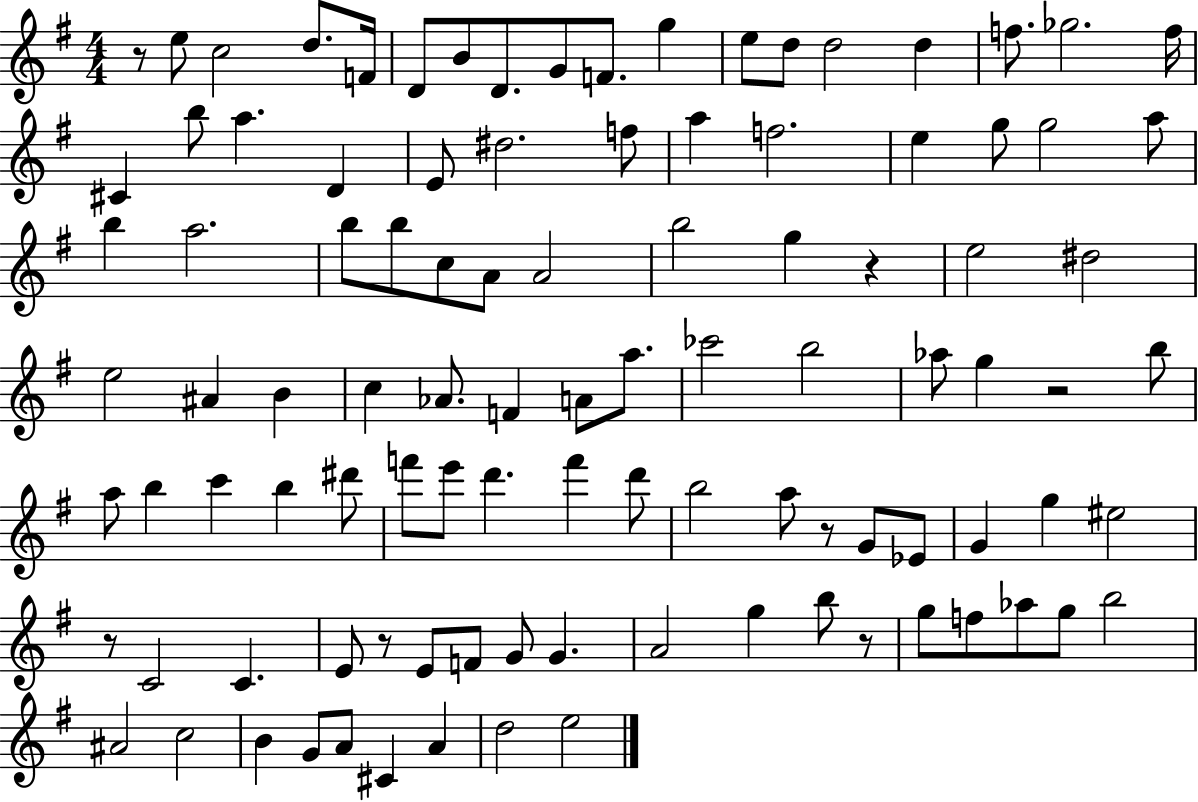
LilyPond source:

{
  \clef treble
  \numericTimeSignature
  \time 4/4
  \key g \major
  r8 e''8 c''2 d''8. f'16 | d'8 b'8 d'8. g'8 f'8. g''4 | e''8 d''8 d''2 d''4 | f''8. ges''2. f''16 | \break cis'4 b''8 a''4. d'4 | e'8 dis''2. f''8 | a''4 f''2. | e''4 g''8 g''2 a''8 | \break b''4 a''2. | b''8 b''8 c''8 a'8 a'2 | b''2 g''4 r4 | e''2 dis''2 | \break e''2 ais'4 b'4 | c''4 aes'8. f'4 a'8 a''8. | ces'''2 b''2 | aes''8 g''4 r2 b''8 | \break a''8 b''4 c'''4 b''4 dis'''8 | f'''8 e'''8 d'''4. f'''4 d'''8 | b''2 a''8 r8 g'8 ees'8 | g'4 g''4 eis''2 | \break r8 c'2 c'4. | e'8 r8 e'8 f'8 g'8 g'4. | a'2 g''4 b''8 r8 | g''8 f''8 aes''8 g''8 b''2 | \break ais'2 c''2 | b'4 g'8 a'8 cis'4 a'4 | d''2 e''2 | \bar "|."
}